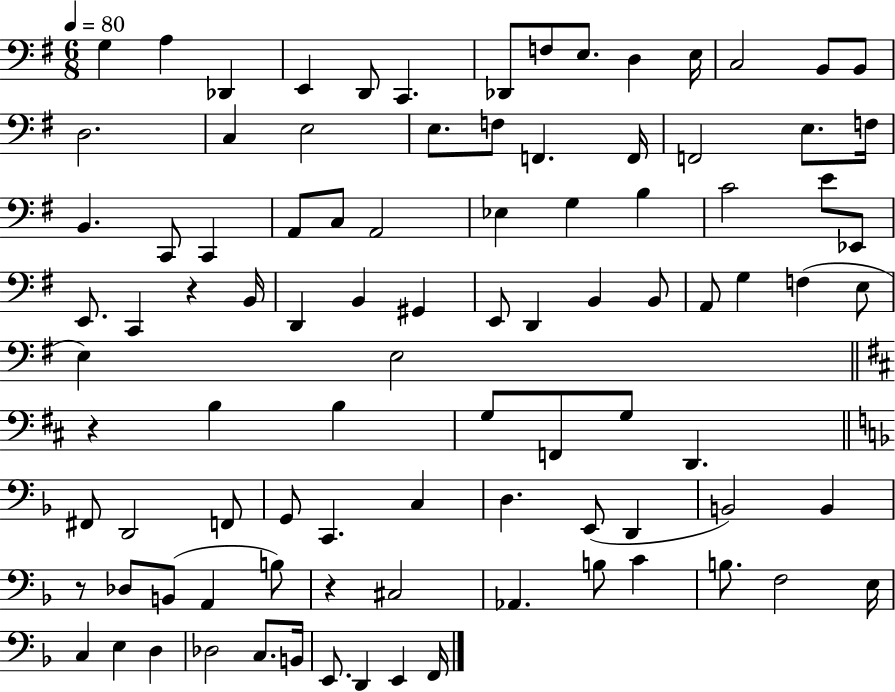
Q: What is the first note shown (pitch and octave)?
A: G3